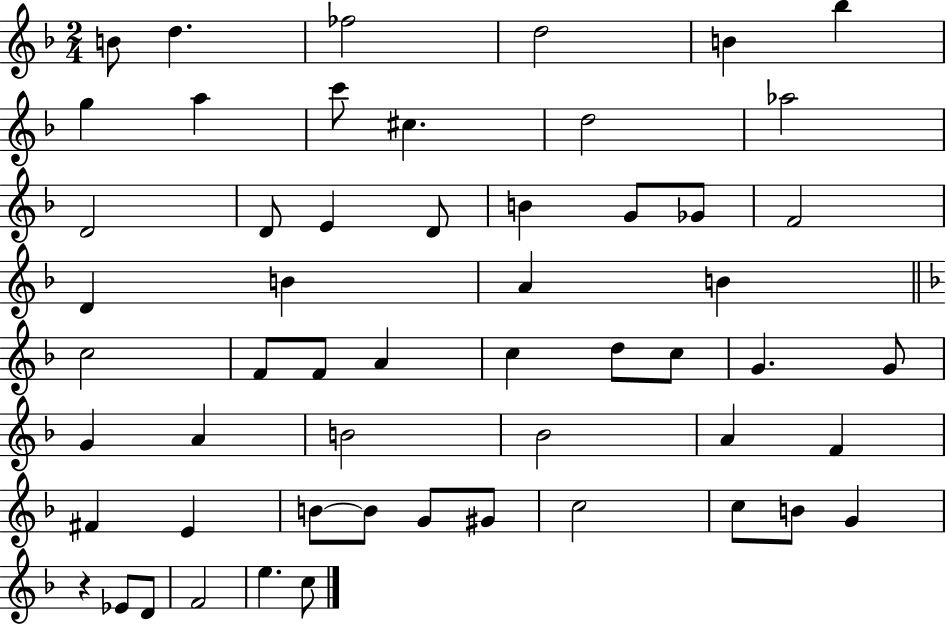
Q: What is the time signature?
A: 2/4